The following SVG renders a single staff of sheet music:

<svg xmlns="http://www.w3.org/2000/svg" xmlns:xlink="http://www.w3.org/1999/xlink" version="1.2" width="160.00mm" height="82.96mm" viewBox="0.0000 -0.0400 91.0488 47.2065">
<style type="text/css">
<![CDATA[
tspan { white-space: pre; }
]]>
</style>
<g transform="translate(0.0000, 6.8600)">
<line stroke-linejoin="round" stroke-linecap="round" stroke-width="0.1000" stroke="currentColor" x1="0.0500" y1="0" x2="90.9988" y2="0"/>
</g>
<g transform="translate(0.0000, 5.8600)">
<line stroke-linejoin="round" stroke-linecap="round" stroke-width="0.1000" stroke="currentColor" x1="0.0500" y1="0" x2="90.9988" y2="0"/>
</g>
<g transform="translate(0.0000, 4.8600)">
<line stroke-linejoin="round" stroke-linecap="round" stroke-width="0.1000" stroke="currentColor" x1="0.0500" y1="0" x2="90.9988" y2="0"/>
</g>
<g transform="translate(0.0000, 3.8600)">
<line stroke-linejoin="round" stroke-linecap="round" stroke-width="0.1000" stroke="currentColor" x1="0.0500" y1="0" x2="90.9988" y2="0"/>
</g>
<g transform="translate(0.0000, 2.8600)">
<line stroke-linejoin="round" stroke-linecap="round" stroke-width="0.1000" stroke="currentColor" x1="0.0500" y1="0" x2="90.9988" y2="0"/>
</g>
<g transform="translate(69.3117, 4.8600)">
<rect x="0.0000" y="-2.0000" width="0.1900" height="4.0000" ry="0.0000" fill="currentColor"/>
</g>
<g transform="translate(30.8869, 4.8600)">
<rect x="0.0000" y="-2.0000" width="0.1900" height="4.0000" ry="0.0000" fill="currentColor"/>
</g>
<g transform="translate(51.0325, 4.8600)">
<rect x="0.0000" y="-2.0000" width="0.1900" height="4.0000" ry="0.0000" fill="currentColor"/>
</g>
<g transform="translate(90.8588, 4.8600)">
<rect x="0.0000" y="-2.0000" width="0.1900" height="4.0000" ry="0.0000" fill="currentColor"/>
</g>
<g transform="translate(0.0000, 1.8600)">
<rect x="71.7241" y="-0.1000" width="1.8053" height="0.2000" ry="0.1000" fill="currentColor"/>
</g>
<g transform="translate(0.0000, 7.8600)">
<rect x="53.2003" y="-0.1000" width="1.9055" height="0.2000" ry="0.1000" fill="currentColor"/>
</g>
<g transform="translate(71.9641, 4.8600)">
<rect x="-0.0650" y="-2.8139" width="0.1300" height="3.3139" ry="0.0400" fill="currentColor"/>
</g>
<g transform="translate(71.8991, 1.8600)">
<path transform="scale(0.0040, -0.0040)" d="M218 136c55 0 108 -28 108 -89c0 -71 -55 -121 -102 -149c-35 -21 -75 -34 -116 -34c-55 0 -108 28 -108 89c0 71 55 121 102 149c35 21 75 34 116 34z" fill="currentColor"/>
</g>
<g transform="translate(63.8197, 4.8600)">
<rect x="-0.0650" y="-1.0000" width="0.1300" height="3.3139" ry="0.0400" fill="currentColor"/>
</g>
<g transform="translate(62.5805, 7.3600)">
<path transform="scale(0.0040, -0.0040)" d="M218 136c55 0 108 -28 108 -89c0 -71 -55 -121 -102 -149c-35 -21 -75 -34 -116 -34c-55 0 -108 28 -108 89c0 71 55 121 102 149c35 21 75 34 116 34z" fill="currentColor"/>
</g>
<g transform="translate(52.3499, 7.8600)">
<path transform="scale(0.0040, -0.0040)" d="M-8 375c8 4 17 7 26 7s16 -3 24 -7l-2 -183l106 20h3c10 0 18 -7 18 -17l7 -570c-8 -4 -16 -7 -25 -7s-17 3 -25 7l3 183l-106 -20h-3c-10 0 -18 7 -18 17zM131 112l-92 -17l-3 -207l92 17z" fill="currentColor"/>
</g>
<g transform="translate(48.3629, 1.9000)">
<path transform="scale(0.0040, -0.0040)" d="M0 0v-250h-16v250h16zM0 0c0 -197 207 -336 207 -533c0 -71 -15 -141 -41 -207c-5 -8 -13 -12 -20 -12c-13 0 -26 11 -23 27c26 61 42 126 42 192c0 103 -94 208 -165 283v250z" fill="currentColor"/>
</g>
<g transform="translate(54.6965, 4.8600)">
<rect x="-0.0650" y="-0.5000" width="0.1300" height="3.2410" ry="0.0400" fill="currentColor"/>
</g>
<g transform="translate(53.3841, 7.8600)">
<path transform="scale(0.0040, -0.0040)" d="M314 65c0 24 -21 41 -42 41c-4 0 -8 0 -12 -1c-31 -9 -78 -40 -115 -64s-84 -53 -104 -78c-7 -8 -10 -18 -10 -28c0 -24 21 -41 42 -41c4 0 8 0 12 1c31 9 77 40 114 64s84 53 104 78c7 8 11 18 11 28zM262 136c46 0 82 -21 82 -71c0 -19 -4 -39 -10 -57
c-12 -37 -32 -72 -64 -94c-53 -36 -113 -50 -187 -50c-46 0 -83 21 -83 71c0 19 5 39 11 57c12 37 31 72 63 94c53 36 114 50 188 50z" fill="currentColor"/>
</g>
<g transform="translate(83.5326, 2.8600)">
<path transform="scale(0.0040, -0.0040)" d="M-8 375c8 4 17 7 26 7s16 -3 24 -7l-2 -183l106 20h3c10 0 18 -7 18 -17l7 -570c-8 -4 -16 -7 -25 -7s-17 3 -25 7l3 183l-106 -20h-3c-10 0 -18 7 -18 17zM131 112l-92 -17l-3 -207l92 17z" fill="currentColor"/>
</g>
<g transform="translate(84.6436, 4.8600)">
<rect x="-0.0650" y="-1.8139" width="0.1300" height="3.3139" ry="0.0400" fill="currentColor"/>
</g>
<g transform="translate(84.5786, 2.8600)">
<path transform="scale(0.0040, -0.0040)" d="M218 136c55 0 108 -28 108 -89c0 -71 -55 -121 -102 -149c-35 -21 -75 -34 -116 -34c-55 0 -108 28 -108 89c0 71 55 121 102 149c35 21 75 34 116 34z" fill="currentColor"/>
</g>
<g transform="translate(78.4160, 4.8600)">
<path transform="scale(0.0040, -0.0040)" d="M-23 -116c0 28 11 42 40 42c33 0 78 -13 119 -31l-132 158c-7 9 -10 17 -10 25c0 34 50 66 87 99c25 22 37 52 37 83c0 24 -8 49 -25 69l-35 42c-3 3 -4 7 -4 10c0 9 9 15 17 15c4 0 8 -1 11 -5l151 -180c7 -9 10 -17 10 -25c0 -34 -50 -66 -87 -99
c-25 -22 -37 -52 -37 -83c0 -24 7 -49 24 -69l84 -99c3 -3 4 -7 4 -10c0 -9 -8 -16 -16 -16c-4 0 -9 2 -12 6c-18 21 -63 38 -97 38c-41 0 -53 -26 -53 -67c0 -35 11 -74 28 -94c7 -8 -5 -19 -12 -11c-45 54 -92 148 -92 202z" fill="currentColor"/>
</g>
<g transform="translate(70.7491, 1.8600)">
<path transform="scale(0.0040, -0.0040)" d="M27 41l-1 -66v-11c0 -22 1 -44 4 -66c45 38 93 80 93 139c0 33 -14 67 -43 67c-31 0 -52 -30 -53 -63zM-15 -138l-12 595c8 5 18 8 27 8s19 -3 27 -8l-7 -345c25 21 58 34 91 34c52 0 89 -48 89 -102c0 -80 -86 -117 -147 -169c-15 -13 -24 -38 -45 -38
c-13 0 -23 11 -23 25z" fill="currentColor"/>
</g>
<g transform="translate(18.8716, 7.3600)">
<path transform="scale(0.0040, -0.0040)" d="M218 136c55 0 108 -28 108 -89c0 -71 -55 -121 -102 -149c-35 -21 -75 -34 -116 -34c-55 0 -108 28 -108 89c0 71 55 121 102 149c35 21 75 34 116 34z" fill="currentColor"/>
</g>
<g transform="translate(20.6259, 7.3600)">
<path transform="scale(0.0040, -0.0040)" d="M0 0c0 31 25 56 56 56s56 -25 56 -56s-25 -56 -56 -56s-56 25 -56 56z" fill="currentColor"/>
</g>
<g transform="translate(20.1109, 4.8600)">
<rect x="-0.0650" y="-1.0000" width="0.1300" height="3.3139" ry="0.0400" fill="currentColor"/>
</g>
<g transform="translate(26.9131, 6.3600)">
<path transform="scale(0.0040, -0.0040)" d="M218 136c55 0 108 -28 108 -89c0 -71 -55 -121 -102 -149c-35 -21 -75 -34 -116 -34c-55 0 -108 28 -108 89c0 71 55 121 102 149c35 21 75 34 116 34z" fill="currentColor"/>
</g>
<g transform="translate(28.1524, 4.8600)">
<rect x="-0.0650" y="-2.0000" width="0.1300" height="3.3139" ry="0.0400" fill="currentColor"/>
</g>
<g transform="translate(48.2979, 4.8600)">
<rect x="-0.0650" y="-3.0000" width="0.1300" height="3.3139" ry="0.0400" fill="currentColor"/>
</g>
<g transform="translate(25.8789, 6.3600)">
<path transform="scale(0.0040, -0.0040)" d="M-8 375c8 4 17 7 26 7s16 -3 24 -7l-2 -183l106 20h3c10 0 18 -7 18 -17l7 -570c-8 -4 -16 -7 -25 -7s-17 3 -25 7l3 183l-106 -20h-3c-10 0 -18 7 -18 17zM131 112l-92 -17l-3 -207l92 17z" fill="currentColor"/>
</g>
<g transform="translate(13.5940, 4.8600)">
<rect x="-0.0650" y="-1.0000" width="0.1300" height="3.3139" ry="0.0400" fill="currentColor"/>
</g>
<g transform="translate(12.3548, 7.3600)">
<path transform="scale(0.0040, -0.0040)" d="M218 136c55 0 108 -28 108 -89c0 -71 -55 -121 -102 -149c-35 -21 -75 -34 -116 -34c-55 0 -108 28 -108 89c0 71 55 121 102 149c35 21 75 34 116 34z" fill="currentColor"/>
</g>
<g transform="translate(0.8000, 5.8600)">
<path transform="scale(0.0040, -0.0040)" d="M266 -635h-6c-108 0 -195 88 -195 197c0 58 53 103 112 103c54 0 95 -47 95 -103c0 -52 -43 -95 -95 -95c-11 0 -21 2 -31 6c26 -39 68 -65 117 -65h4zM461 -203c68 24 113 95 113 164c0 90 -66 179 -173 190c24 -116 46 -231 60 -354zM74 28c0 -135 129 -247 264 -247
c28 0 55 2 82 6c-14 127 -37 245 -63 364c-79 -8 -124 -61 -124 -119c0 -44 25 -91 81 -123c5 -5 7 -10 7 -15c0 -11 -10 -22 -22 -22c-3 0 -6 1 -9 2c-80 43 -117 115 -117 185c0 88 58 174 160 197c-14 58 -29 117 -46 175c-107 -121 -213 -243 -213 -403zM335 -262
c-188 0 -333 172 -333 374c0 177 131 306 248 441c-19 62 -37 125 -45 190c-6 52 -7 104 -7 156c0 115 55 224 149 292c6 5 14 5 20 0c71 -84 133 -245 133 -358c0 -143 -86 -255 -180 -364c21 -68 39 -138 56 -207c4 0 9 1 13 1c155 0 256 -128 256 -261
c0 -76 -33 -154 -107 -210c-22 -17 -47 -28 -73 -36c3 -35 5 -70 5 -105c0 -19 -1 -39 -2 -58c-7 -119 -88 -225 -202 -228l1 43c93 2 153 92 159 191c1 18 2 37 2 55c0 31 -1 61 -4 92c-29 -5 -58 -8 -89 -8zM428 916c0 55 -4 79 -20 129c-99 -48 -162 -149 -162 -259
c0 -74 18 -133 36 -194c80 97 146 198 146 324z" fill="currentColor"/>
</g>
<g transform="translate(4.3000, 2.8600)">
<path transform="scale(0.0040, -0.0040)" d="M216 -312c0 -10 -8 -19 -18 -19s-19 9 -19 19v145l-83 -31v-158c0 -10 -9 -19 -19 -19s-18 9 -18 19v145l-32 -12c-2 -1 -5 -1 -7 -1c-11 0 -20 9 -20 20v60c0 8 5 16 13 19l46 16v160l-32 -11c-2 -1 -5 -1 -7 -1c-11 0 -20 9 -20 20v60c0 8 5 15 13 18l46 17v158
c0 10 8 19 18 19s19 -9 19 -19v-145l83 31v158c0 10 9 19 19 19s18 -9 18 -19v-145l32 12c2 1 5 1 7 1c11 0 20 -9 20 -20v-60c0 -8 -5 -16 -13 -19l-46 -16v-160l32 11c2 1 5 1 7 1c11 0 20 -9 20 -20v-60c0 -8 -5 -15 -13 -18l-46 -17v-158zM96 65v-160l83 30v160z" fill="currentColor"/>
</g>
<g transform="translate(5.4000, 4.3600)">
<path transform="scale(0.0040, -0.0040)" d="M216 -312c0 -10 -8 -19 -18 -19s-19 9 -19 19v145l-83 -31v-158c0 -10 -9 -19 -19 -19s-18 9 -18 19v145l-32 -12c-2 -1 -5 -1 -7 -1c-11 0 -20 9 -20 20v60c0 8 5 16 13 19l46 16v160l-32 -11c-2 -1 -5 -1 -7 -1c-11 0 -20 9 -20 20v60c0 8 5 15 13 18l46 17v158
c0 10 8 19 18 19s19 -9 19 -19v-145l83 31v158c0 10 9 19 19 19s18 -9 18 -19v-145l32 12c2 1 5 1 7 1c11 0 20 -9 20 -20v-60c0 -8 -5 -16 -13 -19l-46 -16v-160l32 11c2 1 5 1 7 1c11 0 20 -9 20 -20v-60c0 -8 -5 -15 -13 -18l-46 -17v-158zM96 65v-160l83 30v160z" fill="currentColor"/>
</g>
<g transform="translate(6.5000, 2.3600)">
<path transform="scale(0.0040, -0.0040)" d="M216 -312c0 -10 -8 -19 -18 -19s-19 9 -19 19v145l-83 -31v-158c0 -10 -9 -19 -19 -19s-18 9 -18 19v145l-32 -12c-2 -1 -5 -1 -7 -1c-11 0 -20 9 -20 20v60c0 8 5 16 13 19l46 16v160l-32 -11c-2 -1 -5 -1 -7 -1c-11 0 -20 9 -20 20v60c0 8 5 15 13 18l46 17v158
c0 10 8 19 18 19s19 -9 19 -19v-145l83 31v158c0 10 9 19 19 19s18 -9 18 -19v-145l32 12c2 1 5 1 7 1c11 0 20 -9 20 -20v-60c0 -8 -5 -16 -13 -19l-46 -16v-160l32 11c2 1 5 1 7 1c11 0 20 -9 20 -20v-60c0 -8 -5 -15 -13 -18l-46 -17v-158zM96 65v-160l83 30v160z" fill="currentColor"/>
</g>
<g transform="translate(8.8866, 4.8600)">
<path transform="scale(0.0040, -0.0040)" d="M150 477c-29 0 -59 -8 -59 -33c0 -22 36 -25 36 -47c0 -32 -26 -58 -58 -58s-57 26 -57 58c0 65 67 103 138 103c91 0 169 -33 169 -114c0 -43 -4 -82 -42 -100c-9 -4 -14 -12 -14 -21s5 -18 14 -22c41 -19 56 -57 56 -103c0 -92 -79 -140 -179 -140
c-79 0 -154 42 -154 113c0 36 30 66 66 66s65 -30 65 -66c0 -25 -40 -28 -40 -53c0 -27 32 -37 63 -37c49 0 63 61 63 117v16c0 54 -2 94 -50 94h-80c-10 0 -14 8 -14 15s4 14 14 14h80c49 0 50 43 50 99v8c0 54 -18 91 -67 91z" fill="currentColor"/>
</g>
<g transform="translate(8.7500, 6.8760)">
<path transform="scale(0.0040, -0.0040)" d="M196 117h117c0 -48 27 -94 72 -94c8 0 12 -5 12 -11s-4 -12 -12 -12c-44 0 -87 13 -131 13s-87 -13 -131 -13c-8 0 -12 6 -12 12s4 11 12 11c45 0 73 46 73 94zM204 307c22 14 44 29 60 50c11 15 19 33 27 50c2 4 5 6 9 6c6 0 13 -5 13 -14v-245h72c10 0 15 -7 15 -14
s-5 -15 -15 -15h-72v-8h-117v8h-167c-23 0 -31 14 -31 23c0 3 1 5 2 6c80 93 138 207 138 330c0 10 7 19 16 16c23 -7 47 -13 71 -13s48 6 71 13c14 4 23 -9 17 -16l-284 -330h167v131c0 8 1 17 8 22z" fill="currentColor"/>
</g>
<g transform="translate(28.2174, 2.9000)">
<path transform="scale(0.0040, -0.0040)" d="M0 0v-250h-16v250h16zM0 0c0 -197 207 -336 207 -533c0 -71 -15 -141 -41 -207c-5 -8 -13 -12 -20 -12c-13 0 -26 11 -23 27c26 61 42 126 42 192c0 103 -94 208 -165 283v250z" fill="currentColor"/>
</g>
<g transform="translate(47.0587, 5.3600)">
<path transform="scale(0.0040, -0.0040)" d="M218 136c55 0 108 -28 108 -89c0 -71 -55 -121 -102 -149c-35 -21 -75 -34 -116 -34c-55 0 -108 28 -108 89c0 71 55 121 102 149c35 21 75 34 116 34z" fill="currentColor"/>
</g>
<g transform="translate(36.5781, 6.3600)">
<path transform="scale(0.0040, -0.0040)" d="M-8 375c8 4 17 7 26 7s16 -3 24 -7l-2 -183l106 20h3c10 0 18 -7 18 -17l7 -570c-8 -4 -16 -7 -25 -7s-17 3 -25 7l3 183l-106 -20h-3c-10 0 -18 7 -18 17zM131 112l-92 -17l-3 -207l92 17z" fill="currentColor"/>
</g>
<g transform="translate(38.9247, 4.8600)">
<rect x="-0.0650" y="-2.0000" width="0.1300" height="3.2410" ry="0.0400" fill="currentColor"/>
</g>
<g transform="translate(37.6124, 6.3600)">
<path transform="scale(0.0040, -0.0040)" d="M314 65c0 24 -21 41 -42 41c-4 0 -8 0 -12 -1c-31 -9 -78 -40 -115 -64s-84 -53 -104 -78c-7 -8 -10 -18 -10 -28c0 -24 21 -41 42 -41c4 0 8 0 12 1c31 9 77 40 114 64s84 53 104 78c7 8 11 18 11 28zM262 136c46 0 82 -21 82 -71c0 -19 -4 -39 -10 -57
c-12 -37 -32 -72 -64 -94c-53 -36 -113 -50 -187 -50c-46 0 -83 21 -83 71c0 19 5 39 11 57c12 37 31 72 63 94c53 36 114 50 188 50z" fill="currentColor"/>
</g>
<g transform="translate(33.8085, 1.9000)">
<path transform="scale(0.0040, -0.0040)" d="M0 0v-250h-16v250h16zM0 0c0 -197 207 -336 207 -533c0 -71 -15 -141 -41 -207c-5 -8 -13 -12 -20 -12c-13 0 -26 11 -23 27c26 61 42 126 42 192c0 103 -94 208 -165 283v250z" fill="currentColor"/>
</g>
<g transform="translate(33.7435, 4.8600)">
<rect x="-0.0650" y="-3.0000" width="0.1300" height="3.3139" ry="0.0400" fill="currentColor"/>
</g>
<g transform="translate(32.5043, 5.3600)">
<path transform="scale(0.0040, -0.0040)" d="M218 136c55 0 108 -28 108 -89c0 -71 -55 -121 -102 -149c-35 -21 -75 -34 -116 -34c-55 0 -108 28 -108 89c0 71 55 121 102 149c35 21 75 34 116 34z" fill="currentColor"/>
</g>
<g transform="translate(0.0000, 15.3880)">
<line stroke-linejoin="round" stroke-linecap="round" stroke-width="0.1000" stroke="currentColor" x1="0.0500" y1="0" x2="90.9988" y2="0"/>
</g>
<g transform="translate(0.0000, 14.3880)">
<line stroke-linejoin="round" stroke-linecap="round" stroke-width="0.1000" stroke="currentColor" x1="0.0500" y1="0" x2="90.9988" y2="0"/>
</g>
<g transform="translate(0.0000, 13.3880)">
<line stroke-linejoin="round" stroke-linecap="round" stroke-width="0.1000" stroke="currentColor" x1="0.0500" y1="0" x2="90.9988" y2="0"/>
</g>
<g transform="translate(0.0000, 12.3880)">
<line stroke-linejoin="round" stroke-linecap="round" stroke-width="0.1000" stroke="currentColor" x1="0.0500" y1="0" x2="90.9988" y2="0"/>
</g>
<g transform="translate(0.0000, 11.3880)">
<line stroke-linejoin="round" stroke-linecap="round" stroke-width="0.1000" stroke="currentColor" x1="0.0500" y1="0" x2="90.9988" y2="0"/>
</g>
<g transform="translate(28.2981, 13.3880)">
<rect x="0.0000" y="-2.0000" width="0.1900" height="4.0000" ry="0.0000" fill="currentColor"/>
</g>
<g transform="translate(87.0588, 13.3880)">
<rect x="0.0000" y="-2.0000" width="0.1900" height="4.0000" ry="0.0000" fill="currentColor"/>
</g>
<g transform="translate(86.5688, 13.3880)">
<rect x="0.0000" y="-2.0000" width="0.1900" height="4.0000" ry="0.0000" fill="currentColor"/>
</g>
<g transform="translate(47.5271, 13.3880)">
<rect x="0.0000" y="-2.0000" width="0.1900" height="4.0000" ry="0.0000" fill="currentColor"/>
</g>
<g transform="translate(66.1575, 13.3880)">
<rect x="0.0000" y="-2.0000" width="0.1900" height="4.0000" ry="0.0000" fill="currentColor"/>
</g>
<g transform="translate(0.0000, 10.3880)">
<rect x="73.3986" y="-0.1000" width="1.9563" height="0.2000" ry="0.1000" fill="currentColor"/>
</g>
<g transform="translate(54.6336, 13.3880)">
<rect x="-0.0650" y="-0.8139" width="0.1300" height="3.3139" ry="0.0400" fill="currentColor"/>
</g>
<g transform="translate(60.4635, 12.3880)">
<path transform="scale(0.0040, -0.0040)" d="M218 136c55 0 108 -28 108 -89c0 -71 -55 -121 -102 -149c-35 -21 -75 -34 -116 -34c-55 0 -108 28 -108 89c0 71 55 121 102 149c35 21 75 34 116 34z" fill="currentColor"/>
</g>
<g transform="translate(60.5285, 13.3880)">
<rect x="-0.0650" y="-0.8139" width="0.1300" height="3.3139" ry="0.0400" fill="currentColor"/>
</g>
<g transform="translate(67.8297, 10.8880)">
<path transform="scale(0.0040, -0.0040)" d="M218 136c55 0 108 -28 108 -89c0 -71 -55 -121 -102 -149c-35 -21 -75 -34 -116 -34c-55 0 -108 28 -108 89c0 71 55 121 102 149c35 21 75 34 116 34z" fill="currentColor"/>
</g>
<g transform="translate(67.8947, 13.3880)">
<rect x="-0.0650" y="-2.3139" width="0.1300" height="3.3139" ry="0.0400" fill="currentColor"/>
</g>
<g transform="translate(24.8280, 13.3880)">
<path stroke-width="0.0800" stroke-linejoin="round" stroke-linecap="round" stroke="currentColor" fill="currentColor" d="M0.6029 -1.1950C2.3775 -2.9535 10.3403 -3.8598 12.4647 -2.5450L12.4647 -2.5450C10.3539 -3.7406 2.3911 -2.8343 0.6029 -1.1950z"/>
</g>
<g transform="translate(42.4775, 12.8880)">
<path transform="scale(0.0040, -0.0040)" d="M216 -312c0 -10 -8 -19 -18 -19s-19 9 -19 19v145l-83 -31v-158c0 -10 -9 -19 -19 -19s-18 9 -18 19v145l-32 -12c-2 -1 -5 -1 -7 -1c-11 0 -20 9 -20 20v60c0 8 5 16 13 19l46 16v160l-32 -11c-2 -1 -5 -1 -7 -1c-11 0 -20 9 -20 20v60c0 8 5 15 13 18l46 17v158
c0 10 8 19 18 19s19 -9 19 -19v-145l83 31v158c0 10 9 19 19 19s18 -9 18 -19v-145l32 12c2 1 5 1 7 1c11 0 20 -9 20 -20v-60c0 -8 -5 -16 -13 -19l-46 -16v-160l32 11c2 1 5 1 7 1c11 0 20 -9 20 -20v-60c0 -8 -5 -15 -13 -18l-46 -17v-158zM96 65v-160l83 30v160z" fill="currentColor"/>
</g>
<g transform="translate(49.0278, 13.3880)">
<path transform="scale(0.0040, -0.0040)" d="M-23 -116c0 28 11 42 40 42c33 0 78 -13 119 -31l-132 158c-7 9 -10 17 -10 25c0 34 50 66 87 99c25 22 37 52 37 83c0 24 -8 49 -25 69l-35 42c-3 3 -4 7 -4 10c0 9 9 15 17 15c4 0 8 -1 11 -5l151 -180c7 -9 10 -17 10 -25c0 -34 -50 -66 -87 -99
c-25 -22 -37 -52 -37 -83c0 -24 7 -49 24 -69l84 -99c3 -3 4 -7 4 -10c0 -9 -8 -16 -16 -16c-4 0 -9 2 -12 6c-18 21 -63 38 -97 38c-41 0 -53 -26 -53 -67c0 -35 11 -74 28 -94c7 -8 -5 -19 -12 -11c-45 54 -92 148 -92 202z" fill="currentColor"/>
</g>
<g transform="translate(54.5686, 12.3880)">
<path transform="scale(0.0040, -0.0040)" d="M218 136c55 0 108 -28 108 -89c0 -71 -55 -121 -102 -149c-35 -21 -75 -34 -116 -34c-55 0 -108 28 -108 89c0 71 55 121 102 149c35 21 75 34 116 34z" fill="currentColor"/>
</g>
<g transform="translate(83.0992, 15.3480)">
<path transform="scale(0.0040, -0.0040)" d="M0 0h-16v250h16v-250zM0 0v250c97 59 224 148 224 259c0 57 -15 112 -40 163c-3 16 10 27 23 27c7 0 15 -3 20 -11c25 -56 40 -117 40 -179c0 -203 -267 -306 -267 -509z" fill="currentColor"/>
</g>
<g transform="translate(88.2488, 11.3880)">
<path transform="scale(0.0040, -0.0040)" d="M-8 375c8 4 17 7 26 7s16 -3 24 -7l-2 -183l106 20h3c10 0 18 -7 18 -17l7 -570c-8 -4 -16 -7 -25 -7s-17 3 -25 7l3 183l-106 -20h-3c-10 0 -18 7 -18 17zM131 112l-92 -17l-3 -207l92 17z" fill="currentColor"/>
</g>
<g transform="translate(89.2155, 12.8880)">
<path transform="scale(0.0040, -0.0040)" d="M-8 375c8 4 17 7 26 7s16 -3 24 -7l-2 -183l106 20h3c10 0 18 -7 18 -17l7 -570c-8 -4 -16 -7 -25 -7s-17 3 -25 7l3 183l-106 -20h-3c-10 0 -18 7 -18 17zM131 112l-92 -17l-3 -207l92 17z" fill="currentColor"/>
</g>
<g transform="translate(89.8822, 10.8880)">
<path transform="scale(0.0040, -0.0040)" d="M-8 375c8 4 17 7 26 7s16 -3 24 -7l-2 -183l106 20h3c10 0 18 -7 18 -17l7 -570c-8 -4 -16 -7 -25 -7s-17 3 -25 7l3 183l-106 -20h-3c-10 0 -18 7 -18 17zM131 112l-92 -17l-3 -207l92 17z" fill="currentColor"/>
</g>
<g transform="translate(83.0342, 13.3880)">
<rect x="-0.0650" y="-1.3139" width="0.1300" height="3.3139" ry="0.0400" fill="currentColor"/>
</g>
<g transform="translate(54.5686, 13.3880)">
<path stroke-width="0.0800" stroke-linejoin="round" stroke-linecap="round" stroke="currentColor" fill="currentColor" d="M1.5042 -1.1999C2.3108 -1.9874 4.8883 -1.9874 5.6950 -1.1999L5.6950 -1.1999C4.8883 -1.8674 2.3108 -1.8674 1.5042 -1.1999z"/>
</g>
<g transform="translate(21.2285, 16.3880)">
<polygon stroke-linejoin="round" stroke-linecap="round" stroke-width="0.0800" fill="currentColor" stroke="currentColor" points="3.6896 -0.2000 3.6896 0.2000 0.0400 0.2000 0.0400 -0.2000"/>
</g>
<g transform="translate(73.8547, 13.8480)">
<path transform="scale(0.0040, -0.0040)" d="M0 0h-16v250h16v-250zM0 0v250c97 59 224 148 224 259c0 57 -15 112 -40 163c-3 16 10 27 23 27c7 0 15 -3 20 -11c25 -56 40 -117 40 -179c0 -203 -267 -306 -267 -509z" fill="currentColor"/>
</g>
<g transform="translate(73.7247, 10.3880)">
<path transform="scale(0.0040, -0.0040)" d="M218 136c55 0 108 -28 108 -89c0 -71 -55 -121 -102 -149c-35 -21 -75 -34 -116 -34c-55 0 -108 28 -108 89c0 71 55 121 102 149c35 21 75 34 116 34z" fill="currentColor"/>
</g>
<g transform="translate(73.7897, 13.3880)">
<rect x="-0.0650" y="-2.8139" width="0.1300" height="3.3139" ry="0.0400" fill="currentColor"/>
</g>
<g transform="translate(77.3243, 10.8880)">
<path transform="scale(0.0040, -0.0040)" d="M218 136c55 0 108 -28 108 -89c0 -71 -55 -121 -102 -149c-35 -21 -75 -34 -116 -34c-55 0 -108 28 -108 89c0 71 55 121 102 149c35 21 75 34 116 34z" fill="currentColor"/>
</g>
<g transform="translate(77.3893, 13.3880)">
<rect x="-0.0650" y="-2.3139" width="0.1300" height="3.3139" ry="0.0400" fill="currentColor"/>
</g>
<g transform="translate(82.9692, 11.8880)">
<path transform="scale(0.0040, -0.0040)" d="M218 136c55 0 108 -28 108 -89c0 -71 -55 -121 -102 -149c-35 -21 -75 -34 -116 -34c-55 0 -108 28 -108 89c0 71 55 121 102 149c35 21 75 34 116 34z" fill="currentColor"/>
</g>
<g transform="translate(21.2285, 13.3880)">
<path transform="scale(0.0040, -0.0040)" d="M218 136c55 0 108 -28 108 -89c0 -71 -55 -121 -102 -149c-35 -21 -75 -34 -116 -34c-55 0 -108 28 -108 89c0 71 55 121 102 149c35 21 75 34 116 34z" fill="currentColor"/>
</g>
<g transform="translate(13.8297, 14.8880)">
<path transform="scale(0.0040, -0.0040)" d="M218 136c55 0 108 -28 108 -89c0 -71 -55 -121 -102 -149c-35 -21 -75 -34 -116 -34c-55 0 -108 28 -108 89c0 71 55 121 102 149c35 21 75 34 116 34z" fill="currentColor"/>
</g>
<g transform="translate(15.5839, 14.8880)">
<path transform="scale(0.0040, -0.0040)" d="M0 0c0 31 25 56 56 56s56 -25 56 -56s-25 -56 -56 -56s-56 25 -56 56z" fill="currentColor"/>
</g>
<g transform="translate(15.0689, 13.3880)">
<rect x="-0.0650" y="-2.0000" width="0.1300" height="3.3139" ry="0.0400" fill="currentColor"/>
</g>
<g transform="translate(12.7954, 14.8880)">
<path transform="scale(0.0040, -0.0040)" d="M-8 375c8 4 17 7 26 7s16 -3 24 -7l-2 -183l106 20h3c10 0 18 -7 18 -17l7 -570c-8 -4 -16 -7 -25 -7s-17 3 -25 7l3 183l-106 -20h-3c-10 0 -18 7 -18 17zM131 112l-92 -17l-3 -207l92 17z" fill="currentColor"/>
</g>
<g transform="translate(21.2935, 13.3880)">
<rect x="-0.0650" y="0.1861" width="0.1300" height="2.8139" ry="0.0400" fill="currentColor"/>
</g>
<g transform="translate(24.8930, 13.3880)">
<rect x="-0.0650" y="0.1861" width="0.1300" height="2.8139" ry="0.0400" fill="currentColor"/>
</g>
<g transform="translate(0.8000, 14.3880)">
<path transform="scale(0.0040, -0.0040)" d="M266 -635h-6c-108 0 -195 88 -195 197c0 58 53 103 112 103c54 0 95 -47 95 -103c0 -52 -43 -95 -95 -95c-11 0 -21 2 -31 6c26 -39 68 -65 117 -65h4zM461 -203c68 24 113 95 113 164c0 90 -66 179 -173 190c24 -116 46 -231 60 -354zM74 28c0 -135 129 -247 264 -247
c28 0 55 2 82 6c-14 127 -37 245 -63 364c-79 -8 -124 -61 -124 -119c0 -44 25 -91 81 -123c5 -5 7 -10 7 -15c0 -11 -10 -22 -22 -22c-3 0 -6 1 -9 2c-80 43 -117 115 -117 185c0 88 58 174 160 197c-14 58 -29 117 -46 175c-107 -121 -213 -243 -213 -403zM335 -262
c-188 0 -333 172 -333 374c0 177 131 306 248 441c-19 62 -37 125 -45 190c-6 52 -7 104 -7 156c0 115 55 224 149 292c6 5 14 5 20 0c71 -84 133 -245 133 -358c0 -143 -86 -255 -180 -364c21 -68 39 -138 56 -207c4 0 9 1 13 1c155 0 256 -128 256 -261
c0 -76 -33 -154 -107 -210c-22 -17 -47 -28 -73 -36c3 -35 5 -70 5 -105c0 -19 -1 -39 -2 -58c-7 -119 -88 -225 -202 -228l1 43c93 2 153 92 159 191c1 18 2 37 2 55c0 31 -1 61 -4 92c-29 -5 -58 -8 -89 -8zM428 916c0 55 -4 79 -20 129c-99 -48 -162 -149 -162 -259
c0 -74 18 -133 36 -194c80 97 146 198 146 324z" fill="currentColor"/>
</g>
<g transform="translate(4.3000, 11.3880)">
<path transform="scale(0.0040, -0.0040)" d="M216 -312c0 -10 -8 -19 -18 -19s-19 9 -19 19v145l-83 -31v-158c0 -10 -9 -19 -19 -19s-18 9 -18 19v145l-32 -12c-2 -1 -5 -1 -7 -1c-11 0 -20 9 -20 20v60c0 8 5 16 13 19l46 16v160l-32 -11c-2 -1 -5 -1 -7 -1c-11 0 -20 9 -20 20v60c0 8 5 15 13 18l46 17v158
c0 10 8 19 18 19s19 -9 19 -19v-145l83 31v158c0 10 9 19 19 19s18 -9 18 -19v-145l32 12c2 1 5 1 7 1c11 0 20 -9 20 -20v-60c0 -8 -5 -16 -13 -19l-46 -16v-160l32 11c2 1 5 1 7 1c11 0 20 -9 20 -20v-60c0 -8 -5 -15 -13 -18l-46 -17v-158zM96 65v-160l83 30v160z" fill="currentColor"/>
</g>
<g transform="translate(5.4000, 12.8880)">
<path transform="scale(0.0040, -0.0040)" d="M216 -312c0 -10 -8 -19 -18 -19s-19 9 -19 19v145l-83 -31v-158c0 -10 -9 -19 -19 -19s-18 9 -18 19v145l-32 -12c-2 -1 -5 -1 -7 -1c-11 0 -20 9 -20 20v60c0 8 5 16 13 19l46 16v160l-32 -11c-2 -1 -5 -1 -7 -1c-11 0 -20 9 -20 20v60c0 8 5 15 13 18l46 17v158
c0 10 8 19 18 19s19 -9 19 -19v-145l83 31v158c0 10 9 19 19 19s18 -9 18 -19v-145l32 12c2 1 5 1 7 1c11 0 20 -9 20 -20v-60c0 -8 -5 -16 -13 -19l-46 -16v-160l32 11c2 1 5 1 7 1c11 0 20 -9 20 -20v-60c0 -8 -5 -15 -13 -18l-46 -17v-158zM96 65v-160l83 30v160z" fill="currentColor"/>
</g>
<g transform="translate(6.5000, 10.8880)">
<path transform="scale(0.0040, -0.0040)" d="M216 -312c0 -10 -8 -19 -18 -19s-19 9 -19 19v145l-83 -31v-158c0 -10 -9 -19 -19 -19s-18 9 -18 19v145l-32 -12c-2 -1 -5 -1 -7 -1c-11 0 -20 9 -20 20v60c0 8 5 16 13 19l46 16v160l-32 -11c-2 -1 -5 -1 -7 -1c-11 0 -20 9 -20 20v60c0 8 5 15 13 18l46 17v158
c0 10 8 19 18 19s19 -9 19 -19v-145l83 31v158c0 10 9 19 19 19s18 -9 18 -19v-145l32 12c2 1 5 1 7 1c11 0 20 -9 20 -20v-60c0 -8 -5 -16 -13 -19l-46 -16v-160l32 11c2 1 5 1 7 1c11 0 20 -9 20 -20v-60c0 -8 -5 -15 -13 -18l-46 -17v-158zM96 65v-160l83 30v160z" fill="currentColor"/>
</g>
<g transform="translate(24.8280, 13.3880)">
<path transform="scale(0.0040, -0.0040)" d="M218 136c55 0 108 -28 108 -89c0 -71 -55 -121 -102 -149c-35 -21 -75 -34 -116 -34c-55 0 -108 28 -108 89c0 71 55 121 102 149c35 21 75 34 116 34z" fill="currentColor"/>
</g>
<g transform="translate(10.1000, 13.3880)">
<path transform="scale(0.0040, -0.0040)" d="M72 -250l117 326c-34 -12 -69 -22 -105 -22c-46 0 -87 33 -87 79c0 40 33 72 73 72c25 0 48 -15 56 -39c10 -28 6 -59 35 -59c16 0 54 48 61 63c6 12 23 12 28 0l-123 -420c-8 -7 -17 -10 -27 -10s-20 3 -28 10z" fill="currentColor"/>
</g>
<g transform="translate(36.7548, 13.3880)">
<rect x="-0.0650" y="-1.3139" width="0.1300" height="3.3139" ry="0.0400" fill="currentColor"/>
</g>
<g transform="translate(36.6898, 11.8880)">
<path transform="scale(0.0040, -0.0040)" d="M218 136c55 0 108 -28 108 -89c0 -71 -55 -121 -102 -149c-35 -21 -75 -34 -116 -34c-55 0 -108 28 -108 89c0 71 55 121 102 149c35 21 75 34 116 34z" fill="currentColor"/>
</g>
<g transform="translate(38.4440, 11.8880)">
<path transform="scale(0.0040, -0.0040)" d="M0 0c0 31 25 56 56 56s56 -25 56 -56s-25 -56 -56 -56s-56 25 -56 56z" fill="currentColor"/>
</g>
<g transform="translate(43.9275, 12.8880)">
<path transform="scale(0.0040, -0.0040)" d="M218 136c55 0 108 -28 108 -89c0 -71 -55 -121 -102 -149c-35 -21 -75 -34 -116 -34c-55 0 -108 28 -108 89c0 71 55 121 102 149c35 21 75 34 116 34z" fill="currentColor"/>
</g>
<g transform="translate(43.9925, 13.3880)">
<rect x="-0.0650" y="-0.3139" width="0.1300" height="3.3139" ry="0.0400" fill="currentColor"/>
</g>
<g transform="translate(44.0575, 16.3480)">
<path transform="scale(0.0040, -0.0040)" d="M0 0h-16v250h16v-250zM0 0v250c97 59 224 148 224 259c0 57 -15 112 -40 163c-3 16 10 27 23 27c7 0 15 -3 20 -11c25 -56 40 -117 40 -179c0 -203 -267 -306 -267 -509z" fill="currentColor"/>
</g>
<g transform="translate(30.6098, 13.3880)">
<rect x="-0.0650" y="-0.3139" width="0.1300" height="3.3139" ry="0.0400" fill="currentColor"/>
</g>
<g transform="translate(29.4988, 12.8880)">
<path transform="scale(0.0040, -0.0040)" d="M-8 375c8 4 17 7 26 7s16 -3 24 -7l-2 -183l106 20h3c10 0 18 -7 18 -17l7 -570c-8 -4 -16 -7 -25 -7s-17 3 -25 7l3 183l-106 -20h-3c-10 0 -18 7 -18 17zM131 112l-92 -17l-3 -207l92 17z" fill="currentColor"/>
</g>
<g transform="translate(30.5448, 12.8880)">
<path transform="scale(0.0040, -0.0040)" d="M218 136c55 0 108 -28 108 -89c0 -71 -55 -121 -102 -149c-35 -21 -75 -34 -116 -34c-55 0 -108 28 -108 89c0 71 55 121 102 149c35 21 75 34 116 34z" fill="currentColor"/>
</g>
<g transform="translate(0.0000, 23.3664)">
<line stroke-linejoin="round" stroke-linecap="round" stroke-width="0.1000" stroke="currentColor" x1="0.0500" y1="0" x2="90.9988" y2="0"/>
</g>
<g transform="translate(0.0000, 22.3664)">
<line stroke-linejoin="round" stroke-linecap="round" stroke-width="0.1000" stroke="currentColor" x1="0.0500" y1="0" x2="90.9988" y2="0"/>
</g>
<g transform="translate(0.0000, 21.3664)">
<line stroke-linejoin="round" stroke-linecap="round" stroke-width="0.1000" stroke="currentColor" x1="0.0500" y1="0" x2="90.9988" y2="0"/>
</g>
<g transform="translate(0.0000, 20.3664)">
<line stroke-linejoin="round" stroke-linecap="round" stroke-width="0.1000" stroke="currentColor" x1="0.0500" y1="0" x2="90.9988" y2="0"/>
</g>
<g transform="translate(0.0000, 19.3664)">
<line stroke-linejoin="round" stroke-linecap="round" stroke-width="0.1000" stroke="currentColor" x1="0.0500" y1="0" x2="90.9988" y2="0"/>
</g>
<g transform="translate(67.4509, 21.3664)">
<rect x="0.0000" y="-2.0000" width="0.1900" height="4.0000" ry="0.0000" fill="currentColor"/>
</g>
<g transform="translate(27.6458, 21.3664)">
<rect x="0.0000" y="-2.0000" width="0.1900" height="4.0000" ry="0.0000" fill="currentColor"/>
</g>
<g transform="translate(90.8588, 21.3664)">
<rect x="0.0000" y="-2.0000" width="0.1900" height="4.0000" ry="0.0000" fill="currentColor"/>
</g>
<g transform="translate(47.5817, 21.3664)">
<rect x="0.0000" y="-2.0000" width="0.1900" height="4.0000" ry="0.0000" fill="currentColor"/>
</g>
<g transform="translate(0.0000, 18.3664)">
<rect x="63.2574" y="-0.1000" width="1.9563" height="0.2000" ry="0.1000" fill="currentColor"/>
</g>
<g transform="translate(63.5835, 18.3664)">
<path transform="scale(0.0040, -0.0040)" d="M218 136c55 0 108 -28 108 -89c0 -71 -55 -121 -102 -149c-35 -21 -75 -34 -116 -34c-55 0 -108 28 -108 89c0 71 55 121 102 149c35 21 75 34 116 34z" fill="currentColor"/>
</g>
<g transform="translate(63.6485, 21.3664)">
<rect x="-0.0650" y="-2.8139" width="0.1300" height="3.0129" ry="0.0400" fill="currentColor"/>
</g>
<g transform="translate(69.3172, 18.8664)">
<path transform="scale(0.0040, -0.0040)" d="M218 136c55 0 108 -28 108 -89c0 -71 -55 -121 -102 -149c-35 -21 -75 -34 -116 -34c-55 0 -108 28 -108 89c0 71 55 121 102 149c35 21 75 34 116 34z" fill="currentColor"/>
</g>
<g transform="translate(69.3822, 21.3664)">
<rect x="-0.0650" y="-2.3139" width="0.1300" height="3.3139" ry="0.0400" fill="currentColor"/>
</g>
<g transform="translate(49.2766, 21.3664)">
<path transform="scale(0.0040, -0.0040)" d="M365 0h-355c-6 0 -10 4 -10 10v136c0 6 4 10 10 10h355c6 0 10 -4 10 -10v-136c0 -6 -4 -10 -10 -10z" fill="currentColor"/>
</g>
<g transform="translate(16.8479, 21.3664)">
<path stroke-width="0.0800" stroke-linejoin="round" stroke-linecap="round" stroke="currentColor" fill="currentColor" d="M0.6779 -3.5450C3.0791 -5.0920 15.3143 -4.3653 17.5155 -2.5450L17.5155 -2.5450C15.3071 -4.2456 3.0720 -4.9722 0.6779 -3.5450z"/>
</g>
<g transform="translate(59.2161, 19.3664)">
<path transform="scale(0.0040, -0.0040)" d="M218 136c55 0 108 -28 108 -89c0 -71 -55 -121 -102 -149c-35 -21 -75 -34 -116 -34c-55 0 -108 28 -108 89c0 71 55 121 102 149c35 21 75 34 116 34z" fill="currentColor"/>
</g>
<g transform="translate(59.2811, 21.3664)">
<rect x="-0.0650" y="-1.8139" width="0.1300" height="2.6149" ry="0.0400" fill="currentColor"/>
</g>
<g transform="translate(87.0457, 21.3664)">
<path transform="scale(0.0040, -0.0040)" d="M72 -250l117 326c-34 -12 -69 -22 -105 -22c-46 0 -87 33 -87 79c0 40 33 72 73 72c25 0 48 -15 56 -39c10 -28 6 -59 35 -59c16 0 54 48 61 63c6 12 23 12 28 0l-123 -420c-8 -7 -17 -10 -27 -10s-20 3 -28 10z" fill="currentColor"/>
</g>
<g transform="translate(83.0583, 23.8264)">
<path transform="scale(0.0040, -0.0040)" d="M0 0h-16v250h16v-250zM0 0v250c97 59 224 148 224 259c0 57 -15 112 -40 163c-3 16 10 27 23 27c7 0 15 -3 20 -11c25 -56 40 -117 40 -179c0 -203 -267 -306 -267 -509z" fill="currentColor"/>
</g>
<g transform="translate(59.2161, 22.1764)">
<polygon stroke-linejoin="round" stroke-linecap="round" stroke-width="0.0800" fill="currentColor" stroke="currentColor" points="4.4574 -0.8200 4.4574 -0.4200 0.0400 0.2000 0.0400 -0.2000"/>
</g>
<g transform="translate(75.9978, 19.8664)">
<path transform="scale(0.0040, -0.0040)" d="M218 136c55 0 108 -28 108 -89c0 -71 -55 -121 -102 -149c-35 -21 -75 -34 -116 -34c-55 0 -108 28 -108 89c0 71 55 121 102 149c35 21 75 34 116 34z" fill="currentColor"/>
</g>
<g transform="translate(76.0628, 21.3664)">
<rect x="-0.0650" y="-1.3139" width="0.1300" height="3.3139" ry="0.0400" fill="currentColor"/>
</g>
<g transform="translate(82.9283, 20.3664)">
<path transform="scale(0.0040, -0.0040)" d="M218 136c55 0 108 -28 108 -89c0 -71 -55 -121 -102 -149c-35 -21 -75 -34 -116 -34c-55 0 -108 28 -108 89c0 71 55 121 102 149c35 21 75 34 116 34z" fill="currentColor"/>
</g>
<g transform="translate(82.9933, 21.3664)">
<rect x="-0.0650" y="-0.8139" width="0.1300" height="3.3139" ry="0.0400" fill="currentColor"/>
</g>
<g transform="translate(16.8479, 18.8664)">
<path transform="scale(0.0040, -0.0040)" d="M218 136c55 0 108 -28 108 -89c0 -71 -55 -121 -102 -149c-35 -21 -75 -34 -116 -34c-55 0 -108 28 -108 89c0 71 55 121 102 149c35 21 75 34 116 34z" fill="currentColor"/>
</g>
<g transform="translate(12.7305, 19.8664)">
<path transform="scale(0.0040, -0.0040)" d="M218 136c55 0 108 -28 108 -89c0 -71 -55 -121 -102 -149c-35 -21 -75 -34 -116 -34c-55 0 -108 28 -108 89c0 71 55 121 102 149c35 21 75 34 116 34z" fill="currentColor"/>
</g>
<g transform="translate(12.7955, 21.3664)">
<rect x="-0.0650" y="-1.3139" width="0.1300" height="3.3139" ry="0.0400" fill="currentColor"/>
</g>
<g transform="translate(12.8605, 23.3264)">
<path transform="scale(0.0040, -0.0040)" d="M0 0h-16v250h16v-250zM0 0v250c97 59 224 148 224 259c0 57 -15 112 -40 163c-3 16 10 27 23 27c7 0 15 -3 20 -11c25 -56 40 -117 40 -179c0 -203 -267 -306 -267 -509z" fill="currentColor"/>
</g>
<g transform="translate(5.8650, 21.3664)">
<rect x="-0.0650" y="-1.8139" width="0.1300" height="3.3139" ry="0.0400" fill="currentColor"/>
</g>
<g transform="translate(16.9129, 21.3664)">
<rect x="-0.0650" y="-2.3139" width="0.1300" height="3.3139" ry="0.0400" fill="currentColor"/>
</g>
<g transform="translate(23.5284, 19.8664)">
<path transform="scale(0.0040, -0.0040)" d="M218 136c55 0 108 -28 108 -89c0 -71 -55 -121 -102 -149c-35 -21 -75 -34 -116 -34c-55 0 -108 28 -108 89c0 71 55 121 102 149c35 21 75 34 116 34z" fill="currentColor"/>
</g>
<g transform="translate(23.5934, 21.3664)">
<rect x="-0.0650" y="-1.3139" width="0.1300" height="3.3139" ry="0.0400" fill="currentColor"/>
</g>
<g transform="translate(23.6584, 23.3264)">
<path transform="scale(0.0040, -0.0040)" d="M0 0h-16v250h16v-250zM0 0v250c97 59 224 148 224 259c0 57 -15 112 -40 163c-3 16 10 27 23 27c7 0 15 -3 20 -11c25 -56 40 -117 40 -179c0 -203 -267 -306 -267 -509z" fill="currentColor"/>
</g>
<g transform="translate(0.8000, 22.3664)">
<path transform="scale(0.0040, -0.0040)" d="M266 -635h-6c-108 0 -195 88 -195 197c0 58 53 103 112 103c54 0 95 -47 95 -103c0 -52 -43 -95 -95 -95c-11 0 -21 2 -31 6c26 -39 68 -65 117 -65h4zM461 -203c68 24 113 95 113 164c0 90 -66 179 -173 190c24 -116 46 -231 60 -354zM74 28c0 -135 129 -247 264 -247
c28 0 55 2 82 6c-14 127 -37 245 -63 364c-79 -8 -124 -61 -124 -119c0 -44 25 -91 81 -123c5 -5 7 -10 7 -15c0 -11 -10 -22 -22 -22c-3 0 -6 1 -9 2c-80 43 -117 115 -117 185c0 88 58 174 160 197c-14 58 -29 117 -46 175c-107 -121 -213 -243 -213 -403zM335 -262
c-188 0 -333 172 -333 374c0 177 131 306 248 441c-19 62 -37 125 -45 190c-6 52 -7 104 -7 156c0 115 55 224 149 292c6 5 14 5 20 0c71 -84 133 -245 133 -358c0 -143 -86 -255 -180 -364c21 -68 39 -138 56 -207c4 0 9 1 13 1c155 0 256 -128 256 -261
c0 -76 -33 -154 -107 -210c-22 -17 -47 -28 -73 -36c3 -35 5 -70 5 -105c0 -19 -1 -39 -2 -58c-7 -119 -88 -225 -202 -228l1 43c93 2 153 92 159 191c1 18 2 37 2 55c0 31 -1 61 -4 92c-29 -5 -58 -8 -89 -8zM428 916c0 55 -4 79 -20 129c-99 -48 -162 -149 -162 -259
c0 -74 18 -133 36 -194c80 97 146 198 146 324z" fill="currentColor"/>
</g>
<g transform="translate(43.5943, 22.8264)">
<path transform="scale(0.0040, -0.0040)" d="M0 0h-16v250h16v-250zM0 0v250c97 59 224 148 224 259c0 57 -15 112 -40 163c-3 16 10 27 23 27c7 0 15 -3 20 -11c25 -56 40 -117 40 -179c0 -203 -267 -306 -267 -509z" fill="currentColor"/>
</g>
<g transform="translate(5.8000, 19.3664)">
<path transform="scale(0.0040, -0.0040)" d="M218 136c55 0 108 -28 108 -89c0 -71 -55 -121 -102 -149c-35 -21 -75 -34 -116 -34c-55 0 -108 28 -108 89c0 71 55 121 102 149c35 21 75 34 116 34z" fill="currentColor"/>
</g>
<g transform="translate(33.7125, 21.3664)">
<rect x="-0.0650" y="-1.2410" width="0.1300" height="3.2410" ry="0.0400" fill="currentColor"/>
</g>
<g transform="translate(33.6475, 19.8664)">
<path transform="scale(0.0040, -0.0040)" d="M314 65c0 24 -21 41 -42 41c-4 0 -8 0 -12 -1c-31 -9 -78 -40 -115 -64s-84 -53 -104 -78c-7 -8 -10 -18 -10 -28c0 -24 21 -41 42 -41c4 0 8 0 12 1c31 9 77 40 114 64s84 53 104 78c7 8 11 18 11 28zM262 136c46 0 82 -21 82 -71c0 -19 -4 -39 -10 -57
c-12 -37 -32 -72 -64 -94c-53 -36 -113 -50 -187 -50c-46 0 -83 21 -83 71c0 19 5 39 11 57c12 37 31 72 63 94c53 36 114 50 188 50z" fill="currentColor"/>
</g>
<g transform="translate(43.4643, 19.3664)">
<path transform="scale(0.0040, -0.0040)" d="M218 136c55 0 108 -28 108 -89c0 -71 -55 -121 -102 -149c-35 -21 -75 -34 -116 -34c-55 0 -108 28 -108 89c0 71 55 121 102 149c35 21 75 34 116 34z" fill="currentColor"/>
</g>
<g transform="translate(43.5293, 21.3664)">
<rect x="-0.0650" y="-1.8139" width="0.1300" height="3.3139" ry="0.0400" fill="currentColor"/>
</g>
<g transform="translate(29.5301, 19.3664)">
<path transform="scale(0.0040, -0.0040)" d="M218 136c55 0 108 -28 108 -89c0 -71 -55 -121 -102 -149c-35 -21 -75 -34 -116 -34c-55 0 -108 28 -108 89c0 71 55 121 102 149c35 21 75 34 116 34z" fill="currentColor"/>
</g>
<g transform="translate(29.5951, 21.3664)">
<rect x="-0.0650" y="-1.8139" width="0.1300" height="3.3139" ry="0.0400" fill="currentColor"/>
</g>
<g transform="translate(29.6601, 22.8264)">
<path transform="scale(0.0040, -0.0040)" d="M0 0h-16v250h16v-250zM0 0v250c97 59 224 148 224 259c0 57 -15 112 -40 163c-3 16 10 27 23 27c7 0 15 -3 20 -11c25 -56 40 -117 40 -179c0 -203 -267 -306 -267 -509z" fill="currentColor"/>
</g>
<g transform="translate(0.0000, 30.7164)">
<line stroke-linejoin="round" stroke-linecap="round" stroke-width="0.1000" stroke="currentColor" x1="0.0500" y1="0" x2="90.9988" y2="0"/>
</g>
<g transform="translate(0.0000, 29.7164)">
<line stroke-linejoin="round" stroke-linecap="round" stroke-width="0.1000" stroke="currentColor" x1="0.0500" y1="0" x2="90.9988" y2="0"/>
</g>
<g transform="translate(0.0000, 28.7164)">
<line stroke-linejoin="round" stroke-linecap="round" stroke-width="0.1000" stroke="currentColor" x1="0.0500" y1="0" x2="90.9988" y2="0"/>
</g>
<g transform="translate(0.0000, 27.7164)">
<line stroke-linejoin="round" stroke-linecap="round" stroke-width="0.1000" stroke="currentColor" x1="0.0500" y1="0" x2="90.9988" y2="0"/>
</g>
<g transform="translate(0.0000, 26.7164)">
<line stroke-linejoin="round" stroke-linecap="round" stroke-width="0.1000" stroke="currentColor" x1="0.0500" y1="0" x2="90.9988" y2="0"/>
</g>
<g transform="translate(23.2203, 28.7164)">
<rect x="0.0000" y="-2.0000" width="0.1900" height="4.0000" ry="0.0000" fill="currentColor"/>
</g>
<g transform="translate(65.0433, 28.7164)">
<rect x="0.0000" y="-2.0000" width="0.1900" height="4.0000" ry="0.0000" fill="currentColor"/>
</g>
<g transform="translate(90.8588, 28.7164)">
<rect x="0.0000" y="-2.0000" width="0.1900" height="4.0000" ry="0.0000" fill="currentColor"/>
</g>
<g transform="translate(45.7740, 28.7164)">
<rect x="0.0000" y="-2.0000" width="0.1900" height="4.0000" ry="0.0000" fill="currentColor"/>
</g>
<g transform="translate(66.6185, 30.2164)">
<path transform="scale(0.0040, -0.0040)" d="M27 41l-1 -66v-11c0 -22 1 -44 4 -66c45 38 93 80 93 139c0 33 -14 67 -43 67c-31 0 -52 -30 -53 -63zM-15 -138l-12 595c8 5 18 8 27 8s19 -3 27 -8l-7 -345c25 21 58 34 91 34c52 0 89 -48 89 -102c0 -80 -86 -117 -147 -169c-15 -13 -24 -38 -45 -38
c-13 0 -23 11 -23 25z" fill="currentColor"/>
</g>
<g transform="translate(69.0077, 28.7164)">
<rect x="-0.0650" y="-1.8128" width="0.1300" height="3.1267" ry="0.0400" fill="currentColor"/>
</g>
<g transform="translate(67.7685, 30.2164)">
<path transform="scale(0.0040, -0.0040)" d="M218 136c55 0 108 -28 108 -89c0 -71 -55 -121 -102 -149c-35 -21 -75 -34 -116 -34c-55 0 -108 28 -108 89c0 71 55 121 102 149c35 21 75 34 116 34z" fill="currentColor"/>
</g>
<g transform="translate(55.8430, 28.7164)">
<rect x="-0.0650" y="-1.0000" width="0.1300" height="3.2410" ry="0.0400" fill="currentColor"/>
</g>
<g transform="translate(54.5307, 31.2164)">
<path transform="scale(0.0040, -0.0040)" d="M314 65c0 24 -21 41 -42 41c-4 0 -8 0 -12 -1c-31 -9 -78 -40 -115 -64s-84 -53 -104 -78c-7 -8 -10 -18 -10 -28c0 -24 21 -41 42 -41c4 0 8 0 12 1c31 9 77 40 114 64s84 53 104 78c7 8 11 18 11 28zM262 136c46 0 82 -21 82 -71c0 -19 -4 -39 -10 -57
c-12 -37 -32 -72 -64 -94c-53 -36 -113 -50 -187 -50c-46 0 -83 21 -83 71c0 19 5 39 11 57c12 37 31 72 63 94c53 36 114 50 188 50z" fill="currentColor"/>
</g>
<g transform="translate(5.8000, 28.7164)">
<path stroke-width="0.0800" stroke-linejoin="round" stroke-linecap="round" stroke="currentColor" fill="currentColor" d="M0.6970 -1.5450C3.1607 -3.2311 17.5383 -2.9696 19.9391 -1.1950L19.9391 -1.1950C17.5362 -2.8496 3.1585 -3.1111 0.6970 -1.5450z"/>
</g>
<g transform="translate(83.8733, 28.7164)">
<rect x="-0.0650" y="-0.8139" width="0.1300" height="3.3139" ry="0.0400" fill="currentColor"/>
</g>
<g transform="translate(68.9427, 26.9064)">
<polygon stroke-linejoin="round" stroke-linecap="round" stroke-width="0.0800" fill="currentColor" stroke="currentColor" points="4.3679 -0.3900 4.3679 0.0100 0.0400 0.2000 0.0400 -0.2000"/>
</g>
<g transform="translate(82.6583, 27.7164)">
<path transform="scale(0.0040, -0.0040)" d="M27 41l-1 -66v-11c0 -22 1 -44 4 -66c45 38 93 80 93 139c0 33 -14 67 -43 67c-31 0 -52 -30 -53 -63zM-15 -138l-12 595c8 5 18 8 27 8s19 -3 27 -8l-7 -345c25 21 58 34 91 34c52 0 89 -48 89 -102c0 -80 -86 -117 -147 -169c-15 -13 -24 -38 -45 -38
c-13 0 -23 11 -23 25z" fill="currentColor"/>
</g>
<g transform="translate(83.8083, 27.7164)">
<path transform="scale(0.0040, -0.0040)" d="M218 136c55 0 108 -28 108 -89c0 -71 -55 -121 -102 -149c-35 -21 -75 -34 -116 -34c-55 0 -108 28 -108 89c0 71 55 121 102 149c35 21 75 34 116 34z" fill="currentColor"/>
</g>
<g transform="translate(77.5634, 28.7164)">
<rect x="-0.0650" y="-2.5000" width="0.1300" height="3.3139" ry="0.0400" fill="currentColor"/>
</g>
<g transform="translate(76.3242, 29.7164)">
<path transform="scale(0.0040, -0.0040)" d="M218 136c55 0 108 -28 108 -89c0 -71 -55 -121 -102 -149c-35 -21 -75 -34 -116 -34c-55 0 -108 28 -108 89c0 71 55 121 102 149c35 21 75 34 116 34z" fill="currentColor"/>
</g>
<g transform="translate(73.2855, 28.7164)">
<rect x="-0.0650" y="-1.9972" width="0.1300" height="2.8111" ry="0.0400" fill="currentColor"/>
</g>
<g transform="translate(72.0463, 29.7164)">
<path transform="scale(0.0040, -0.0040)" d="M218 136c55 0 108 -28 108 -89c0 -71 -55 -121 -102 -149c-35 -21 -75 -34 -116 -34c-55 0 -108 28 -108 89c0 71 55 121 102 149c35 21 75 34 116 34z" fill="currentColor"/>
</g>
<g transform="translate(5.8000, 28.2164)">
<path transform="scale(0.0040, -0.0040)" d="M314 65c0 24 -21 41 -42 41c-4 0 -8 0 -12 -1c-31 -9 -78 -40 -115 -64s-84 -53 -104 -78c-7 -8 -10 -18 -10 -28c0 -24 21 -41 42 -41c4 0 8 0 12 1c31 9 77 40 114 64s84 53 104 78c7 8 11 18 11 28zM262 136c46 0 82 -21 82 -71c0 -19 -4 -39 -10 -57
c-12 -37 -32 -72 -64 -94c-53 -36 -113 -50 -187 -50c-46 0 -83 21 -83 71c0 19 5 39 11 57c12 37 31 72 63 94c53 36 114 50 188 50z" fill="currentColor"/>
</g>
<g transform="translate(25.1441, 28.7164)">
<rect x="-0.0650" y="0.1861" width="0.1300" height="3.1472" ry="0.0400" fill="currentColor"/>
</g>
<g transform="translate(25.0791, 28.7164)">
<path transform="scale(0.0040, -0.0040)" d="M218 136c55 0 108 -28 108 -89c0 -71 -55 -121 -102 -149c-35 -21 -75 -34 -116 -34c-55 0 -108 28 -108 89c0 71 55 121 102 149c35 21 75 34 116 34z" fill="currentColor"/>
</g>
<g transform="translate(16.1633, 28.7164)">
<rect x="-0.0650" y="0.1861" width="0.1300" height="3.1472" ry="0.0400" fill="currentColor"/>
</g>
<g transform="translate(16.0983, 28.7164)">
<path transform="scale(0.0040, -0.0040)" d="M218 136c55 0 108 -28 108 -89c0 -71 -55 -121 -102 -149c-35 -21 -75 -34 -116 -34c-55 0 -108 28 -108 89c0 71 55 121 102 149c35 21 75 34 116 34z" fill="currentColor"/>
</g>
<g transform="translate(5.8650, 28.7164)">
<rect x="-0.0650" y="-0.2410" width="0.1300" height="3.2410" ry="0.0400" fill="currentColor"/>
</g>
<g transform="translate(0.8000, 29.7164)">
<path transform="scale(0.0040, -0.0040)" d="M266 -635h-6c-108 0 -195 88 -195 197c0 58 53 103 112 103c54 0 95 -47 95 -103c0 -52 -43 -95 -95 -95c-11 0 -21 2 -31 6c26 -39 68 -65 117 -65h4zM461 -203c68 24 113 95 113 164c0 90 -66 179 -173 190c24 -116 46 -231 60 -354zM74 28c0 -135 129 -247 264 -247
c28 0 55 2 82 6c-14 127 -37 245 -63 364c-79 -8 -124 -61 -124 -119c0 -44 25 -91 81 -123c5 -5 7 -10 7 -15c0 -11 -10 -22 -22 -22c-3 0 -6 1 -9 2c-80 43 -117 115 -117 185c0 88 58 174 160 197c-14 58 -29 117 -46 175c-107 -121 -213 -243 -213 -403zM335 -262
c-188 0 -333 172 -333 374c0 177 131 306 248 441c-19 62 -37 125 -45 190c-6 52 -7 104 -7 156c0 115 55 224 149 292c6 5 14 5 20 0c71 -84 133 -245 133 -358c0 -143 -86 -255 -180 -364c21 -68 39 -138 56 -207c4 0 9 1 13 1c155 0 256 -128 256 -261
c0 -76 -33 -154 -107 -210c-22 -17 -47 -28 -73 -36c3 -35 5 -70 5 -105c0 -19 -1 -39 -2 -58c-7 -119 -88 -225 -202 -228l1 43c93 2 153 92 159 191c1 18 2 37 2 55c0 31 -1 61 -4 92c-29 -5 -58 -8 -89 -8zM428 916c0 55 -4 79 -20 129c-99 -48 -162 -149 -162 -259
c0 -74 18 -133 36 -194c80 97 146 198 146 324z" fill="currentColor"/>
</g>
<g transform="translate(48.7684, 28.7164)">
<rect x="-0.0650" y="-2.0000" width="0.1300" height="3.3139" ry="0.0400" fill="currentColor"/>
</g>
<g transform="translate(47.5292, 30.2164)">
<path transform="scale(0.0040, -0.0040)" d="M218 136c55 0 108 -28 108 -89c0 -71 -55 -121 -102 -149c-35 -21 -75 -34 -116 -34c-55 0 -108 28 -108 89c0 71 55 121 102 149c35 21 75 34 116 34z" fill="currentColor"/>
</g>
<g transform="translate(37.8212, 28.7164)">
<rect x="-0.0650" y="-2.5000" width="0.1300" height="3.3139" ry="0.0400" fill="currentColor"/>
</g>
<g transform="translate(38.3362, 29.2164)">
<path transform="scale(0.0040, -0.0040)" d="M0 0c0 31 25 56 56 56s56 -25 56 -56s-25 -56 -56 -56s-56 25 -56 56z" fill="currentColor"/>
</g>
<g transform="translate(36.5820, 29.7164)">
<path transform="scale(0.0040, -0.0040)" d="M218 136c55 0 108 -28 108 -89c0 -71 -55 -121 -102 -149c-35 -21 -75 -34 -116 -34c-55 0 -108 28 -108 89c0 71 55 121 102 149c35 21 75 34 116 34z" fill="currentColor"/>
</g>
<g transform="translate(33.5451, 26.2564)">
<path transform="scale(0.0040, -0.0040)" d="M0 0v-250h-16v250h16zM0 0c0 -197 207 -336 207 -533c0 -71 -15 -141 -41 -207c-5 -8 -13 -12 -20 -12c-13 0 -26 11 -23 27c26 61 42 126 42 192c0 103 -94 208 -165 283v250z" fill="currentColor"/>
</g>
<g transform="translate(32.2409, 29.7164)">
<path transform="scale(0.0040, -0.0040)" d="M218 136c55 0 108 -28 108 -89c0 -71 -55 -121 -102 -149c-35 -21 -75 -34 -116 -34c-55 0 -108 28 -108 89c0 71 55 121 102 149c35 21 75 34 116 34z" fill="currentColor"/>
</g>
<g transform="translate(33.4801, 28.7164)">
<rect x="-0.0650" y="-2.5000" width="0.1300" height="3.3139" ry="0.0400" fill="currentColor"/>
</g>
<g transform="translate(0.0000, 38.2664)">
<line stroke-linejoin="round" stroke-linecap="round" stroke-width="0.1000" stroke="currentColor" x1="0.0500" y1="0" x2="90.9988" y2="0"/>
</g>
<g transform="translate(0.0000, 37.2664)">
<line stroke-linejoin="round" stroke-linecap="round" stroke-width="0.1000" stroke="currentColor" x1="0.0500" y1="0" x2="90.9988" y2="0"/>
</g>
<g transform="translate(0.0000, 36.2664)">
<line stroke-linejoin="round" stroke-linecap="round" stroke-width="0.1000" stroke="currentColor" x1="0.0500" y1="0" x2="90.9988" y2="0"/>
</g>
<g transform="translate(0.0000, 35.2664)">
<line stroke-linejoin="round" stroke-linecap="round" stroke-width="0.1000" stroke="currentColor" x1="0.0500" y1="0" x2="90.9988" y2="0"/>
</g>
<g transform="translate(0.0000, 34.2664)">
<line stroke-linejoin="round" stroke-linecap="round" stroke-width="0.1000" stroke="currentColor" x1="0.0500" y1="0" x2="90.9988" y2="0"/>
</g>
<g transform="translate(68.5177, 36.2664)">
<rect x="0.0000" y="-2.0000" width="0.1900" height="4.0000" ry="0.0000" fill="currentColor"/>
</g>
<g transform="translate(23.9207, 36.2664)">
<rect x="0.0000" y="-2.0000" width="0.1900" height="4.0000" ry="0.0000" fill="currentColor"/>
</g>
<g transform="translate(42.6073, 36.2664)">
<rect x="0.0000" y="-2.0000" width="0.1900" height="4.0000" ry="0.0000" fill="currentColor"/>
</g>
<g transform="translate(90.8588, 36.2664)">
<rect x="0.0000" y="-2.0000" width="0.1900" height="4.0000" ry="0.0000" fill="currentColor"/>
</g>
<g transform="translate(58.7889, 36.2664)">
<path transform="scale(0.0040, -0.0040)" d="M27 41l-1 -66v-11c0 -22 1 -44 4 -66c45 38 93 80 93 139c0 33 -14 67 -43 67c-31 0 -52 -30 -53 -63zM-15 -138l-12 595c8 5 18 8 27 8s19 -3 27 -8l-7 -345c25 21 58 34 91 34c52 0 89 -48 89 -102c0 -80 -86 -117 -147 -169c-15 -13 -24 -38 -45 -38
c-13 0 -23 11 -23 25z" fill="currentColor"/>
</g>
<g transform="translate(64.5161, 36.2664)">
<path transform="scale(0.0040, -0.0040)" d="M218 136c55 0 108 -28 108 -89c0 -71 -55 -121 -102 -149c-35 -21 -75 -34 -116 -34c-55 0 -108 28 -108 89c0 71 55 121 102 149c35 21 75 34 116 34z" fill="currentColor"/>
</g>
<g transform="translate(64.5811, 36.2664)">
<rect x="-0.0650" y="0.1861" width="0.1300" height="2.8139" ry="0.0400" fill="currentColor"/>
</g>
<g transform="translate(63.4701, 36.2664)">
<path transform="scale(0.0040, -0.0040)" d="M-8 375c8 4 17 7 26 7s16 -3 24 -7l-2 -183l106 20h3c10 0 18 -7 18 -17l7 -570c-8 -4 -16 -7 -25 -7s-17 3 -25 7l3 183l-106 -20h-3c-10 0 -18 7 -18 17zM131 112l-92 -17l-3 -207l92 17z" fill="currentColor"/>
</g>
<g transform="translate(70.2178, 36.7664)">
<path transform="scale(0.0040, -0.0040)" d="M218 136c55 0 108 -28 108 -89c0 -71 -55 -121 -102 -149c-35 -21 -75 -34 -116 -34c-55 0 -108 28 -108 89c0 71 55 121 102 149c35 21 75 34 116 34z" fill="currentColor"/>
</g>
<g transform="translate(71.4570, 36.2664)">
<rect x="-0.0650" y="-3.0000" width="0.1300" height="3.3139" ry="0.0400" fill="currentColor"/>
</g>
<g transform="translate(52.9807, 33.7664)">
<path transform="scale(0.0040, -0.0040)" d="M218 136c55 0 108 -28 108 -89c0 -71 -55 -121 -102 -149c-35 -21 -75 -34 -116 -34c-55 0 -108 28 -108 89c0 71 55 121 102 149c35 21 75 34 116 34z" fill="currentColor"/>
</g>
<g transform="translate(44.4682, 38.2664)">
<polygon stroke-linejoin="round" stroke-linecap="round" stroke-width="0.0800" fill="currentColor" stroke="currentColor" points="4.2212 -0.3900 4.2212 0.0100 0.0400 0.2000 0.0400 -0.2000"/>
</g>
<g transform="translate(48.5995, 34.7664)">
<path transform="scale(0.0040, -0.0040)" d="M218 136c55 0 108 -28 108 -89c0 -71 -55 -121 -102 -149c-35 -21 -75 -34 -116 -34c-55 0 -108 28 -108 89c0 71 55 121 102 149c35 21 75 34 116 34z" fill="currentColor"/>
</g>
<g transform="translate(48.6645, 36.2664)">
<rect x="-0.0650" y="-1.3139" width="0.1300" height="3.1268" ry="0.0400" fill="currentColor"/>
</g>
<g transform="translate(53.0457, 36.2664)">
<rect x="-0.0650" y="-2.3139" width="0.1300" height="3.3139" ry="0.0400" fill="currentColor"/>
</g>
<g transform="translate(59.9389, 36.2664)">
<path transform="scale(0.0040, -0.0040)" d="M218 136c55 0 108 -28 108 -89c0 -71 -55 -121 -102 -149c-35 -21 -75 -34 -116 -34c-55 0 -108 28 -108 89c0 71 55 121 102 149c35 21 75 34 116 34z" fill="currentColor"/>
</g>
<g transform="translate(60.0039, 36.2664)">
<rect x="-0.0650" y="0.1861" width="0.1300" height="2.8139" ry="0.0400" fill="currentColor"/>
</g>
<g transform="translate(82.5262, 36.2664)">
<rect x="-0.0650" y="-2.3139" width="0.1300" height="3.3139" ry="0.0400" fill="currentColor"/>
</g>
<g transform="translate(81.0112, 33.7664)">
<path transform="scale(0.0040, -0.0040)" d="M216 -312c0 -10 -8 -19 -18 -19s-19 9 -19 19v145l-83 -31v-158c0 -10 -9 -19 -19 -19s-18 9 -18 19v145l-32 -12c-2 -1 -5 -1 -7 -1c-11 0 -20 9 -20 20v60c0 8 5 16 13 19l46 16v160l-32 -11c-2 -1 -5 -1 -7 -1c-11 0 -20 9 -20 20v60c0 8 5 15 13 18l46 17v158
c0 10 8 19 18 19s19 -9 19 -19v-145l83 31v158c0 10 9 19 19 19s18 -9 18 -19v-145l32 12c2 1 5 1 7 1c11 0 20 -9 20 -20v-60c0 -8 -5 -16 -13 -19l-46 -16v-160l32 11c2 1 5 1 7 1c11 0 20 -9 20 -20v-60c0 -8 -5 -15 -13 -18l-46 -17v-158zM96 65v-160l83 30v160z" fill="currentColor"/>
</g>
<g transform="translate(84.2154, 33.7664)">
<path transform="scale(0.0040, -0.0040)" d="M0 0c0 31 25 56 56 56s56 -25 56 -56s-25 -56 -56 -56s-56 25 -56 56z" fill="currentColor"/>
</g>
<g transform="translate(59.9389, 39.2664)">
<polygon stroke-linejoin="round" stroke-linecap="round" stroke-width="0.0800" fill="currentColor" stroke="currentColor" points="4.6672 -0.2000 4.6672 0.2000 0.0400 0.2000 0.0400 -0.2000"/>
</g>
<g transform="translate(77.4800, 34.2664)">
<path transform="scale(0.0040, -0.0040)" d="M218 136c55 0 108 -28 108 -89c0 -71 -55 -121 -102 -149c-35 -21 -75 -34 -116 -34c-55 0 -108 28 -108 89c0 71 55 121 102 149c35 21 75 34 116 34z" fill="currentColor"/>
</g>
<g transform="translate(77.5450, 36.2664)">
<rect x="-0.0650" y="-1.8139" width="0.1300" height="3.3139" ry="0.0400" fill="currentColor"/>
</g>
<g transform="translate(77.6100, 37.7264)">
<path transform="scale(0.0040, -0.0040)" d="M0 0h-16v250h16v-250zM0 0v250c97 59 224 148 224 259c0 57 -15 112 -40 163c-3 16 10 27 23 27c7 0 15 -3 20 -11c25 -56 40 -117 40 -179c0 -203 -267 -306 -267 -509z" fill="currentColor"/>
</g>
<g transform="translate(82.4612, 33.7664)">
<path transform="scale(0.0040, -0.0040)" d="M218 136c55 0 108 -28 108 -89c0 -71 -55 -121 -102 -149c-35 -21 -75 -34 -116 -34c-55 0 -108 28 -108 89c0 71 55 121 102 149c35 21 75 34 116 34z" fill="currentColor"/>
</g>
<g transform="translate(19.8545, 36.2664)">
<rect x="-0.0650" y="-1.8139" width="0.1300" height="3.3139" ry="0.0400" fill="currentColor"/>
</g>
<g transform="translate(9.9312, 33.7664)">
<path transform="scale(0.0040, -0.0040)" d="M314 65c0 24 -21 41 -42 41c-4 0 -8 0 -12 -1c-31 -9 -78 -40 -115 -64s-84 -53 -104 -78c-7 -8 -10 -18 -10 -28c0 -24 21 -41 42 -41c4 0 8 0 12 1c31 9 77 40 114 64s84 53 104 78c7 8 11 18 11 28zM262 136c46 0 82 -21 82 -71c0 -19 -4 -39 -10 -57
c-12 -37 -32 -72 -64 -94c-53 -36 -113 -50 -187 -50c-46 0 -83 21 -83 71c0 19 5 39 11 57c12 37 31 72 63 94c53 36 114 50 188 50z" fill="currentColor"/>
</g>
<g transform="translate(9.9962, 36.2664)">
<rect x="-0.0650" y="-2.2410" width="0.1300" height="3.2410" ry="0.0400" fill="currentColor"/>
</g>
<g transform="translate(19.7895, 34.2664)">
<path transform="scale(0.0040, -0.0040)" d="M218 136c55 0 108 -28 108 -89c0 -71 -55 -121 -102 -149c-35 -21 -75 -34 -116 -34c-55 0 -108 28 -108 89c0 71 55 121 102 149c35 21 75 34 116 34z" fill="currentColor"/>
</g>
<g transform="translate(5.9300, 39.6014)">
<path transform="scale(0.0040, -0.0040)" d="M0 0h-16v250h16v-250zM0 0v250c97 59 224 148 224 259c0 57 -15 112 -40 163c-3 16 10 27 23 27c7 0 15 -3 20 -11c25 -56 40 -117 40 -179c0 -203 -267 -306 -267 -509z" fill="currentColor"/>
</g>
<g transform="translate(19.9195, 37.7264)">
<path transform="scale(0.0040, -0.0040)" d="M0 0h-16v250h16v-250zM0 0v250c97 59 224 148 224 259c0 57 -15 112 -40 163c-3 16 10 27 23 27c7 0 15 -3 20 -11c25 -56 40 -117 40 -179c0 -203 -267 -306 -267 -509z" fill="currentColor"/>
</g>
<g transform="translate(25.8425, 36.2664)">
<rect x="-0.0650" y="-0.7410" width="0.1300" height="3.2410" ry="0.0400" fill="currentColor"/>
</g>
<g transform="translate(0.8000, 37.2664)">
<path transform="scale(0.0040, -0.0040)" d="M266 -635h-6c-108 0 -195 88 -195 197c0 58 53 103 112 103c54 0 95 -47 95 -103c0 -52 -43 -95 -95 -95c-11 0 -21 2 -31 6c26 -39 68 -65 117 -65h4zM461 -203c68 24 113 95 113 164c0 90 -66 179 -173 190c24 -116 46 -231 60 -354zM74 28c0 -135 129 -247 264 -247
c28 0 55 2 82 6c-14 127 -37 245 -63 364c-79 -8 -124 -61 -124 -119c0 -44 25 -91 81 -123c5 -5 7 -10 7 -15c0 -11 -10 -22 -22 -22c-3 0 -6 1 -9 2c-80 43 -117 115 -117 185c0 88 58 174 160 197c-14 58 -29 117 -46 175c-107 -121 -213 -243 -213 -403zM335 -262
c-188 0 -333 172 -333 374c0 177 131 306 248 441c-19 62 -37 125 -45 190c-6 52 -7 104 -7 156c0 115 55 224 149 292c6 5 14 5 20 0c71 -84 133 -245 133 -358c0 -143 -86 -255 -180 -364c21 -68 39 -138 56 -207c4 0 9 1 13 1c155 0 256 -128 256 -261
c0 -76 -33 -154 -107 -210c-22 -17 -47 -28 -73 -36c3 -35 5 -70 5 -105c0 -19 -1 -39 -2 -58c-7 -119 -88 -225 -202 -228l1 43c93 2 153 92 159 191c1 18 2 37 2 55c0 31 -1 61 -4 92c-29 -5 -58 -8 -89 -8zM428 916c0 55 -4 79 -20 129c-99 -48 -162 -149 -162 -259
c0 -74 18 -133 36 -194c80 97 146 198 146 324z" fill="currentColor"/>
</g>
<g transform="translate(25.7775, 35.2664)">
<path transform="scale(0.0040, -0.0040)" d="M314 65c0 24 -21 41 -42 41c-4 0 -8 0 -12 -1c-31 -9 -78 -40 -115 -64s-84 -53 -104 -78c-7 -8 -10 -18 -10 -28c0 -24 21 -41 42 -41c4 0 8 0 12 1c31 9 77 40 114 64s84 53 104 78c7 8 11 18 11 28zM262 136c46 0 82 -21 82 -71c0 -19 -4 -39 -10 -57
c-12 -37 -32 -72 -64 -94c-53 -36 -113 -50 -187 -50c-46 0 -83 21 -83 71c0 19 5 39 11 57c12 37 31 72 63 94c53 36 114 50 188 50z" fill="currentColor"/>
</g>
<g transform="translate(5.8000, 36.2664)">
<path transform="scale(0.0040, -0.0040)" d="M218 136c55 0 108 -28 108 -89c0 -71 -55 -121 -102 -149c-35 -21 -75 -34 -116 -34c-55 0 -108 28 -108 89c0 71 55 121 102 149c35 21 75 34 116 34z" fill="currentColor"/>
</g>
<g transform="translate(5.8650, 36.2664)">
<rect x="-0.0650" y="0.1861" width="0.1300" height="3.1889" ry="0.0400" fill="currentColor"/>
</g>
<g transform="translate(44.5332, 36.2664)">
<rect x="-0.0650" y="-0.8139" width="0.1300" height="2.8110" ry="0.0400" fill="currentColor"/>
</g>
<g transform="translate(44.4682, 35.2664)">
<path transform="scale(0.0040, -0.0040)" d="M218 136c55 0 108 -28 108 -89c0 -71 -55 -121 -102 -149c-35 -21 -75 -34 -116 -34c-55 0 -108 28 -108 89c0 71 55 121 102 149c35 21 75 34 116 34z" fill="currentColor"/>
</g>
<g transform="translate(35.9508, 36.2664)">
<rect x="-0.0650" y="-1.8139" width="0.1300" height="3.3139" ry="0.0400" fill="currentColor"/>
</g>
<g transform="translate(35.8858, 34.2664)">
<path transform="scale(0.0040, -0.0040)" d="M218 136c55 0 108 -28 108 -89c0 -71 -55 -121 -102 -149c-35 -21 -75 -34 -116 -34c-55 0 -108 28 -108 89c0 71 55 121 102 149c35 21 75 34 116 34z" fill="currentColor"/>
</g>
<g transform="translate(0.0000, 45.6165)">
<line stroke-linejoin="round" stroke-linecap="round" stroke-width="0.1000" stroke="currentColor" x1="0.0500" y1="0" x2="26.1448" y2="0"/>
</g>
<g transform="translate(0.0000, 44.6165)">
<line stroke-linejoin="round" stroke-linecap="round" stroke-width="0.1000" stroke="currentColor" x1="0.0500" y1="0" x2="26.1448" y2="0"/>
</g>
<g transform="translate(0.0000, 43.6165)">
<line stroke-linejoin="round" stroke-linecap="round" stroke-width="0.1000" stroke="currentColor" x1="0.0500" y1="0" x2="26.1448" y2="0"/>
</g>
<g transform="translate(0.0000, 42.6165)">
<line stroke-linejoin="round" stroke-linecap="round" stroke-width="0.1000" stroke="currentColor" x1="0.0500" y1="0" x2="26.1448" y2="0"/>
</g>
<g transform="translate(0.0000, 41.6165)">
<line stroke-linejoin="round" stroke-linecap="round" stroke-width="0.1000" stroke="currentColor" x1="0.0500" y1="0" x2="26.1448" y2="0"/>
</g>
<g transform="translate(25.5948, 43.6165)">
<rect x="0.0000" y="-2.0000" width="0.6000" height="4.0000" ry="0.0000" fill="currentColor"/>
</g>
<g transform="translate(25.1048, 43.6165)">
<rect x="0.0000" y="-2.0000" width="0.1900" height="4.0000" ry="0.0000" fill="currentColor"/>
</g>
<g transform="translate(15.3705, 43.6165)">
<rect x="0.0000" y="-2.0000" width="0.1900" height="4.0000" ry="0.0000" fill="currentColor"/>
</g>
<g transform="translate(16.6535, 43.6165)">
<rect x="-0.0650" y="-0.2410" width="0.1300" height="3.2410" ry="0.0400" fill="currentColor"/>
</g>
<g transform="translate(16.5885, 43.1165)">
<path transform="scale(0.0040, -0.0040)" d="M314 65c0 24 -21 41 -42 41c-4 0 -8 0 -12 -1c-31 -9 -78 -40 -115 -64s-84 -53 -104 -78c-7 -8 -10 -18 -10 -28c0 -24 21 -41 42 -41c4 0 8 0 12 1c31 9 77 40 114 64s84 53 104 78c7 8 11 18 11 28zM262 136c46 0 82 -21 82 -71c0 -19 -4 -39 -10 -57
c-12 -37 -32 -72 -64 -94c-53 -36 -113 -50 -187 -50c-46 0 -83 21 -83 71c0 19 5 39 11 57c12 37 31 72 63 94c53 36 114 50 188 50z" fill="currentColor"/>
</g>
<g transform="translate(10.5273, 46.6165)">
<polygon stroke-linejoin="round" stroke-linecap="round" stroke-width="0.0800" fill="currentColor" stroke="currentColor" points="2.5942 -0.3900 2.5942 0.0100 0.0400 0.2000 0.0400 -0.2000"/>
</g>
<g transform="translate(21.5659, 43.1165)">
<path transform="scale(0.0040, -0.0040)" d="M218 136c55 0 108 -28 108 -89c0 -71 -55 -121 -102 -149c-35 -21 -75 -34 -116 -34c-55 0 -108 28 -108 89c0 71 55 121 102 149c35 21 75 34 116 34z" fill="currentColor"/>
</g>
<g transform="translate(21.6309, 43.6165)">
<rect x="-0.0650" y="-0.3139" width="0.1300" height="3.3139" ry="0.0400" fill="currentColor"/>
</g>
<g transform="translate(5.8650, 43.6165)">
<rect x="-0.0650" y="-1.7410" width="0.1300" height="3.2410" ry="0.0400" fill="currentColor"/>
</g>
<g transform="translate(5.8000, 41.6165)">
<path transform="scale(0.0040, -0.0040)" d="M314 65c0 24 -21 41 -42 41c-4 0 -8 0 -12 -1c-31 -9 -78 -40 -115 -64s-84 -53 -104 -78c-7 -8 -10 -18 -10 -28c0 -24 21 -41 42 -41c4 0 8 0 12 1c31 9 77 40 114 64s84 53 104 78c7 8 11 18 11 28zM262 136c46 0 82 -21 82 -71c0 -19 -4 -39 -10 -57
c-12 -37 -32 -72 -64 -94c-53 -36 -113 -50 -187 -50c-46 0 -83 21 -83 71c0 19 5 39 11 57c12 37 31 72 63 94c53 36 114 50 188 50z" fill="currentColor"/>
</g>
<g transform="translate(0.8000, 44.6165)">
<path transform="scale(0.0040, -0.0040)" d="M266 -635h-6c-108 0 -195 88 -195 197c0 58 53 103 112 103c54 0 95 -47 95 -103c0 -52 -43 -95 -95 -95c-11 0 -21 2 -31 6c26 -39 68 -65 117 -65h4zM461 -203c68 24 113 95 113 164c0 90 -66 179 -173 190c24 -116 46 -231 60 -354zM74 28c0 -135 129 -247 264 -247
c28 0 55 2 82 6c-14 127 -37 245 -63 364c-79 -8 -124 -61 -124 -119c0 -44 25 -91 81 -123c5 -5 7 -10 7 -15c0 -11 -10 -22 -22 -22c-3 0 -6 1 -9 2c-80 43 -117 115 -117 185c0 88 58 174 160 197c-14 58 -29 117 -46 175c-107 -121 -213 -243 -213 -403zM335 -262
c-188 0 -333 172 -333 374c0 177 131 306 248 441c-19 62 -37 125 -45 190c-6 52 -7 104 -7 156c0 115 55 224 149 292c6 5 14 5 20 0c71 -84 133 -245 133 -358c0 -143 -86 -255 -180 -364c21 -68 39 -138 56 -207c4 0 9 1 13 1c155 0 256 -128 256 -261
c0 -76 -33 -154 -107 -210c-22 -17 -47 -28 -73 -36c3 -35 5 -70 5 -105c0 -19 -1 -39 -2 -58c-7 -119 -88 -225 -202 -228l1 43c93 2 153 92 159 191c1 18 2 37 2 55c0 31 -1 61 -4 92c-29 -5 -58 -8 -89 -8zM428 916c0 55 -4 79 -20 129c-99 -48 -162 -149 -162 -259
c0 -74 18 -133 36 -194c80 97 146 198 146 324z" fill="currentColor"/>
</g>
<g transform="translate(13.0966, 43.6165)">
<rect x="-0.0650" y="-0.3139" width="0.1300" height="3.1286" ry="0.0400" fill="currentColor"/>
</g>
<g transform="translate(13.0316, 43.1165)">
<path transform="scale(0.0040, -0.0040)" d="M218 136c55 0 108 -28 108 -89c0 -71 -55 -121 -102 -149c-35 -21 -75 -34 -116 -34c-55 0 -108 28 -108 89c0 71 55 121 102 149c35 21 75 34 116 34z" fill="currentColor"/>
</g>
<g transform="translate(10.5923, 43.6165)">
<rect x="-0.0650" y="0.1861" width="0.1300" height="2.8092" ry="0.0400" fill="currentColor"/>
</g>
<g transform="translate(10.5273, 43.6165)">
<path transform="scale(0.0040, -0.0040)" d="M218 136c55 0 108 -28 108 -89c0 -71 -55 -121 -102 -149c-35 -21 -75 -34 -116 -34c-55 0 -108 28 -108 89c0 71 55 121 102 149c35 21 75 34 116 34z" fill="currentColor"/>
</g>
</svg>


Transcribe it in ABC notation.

X:1
T:
M:3/4
L:1/8
K:A
D2 D3 =F | A =F4 A | =C4 D2 | _a2 z2 =f2 |
z =F3 B (B | =c2 e3) ^c | z2 d2- d2 | g2 a g2 e ||
K:C
f2 e (g2 e | f e4) f | z4 f a | g2 e2 d z |
(c4 B2 | B2) G G3 | F2 D4 | _F G G2 _d2 |
B g4 f | d4 f2 | d e g2 _B =B | A2 f ^g3 |
f4 B c | c4 c2 |]